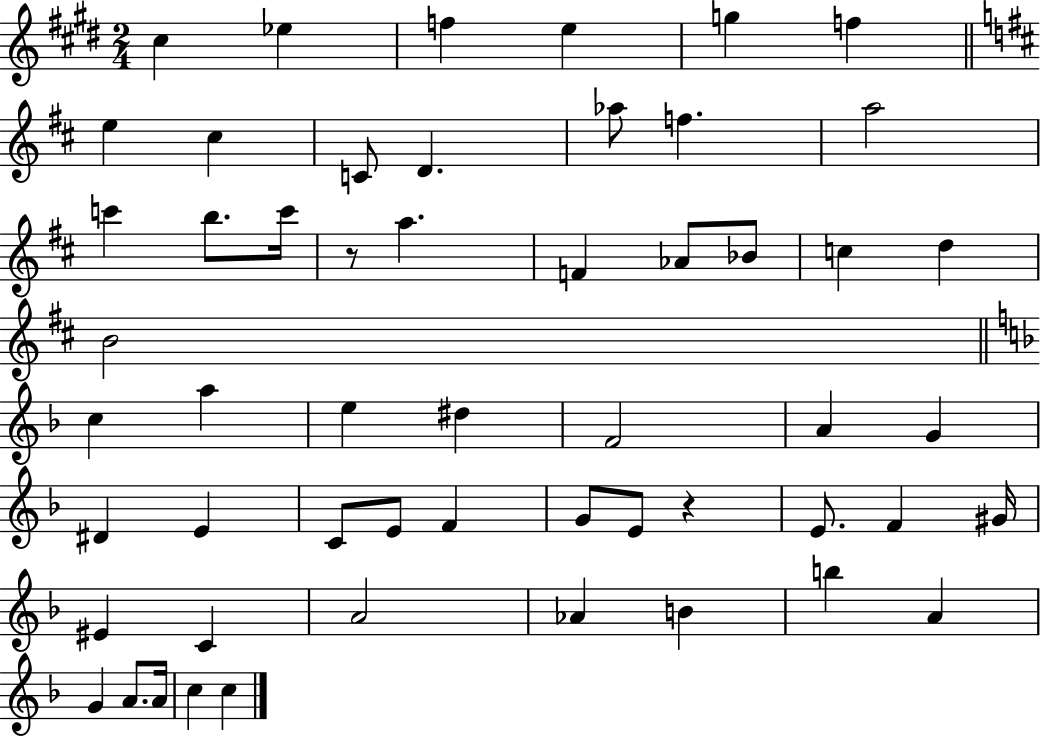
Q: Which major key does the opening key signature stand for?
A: E major